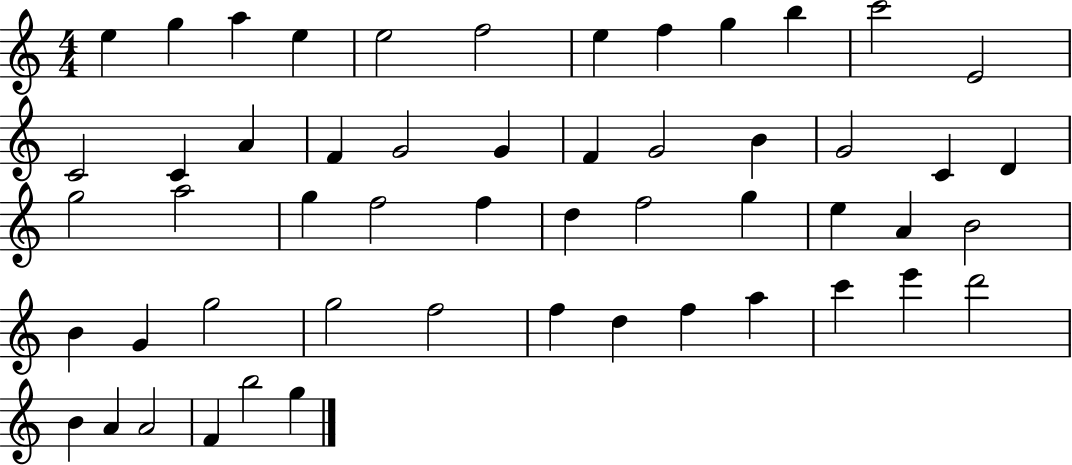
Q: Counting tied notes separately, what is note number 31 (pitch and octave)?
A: F5